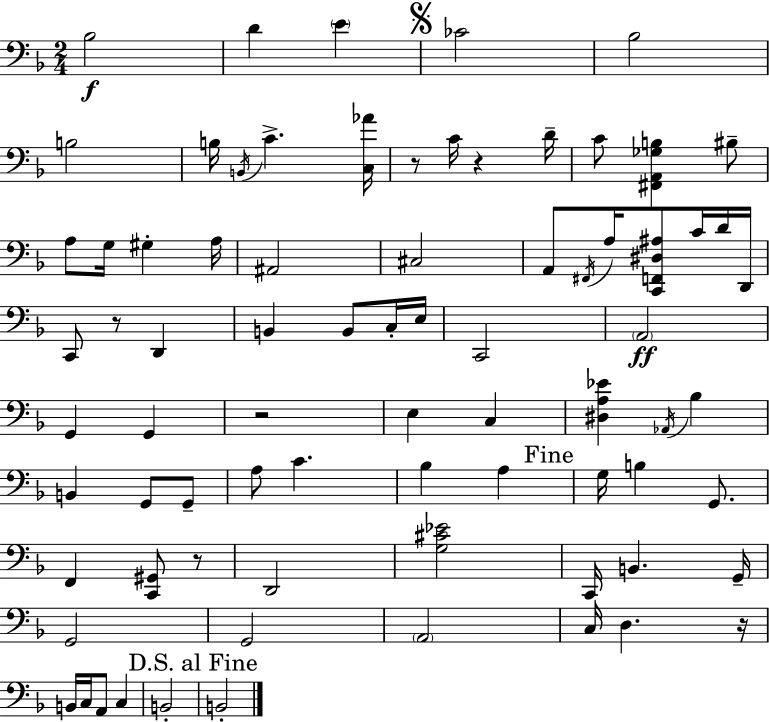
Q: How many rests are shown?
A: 6